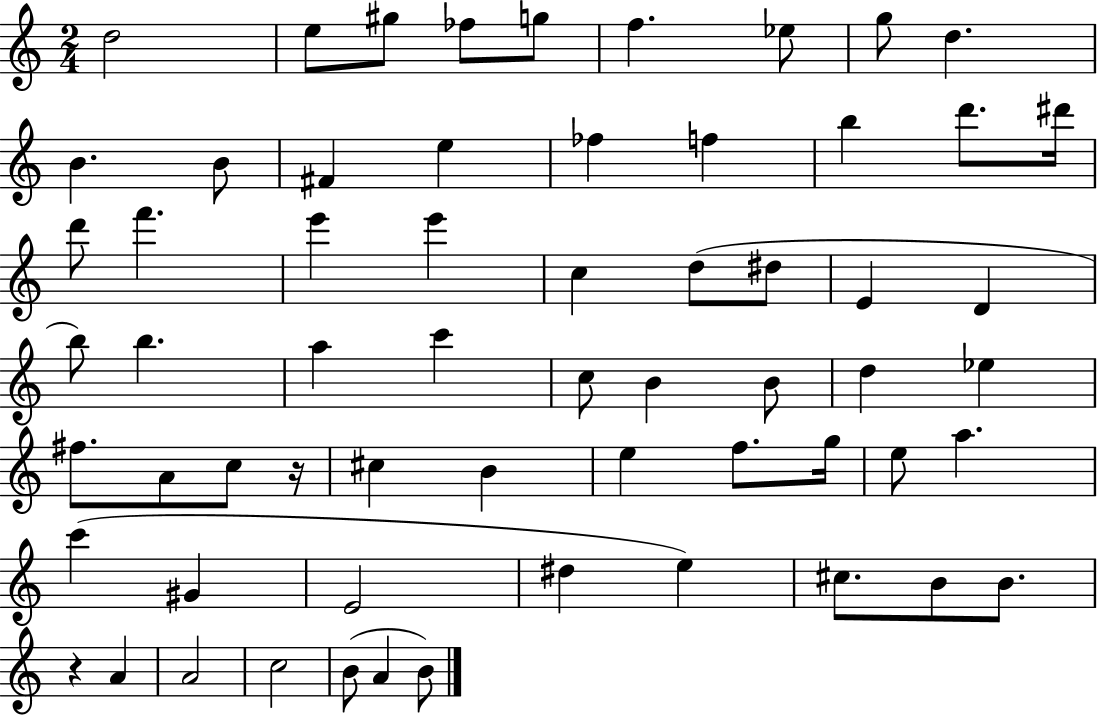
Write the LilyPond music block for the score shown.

{
  \clef treble
  \numericTimeSignature
  \time 2/4
  \key c \major
  d''2 | e''8 gis''8 fes''8 g''8 | f''4. ees''8 | g''8 d''4. | \break b'4. b'8 | fis'4 e''4 | fes''4 f''4 | b''4 d'''8. dis'''16 | \break d'''8 f'''4. | e'''4 e'''4 | c''4 d''8( dis''8 | e'4 d'4 | \break b''8) b''4. | a''4 c'''4 | c''8 b'4 b'8 | d''4 ees''4 | \break fis''8. a'8 c''8 r16 | cis''4 b'4 | e''4 f''8. g''16 | e''8 a''4. | \break c'''4( gis'4 | e'2 | dis''4 e''4) | cis''8. b'8 b'8. | \break r4 a'4 | a'2 | c''2 | b'8( a'4 b'8) | \break \bar "|."
}